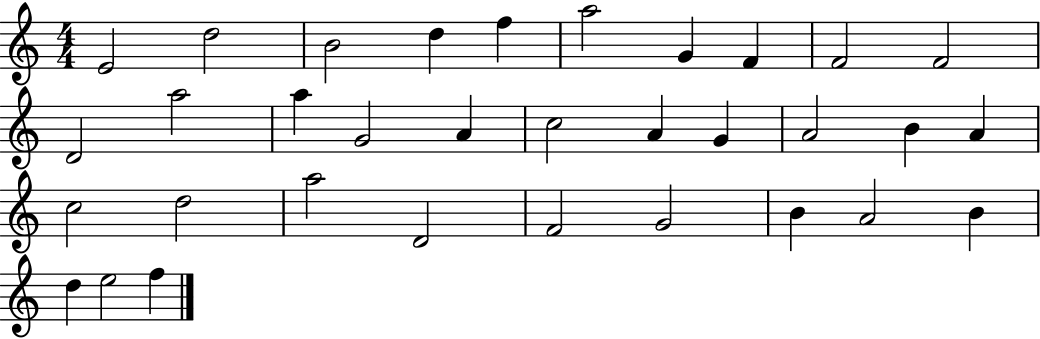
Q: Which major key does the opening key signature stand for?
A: C major